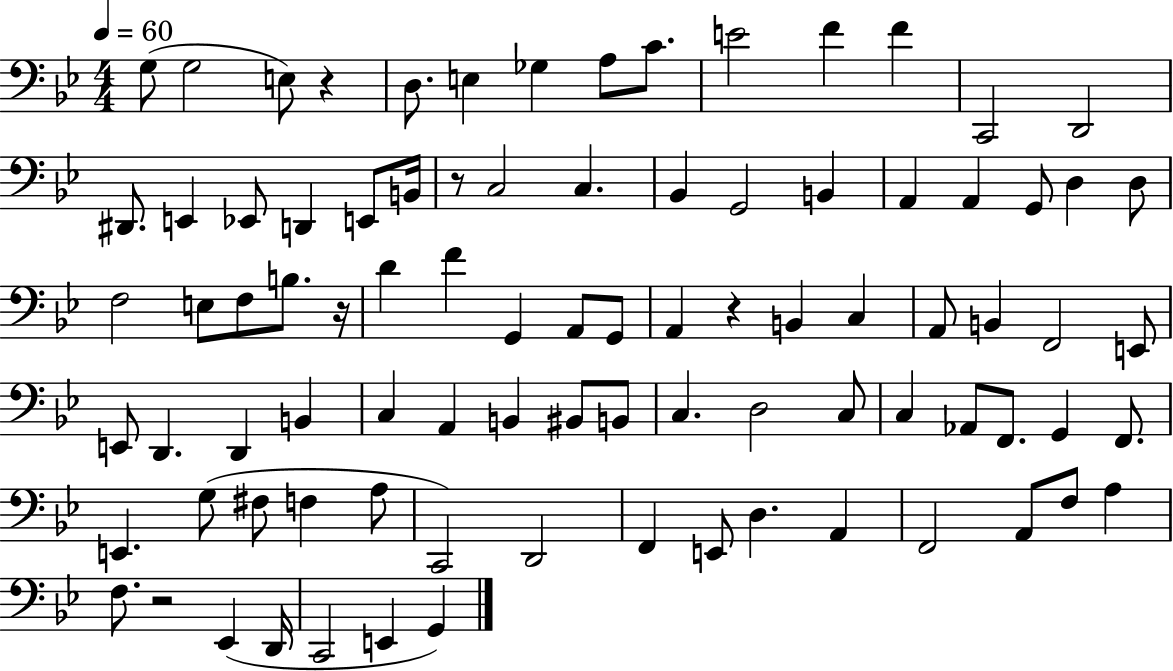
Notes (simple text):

G3/e G3/h E3/e R/q D3/e. E3/q Gb3/q A3/e C4/e. E4/h F4/q F4/q C2/h D2/h D#2/e. E2/q Eb2/e D2/q E2/e B2/s R/e C3/h C3/q. Bb2/q G2/h B2/q A2/q A2/q G2/e D3/q D3/e F3/h E3/e F3/e B3/e. R/s D4/q F4/q G2/q A2/e G2/e A2/q R/q B2/q C3/q A2/e B2/q F2/h E2/e E2/e D2/q. D2/q B2/q C3/q A2/q B2/q B#2/e B2/e C3/q. D3/h C3/e C3/q Ab2/e F2/e. G2/q F2/e. E2/q. G3/e F#3/e F3/q A3/e C2/h D2/h F2/q E2/e D3/q. A2/q F2/h A2/e F3/e A3/q F3/e. R/h Eb2/q D2/s C2/h E2/q G2/q